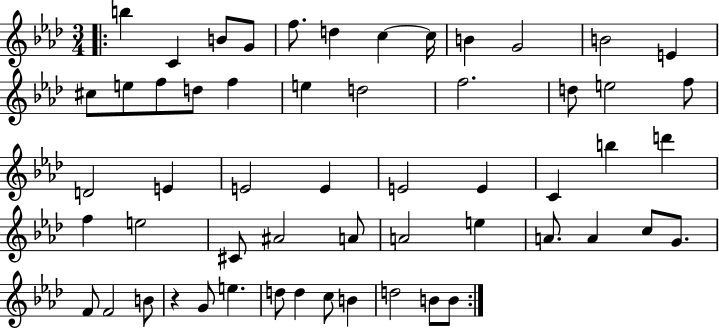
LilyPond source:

{
  \clef treble
  \numericTimeSignature
  \time 3/4
  \key aes \major
  \repeat volta 2 { \bar ".|:" b''4 c'4 b'8 g'8 | f''8. d''4 c''4~ c''16 | b'4 g'2 | b'2 e'4 | \break cis''8 e''8 f''8 d''8 f''4 | e''4 d''2 | f''2. | d''8 e''2 f''8 | \break d'2 e'4 | e'2 e'4 | e'2 e'4 | c'4 b''4 d'''4 | \break f''4 e''2 | cis'8 ais'2 a'8 | a'2 e''4 | a'8. a'4 c''8 g'8. | \break f'8 f'2 b'8 | r4 g'8 e''4. | d''8 d''4 c''8 b'4 | d''2 b'8 b'8 | \break }
}